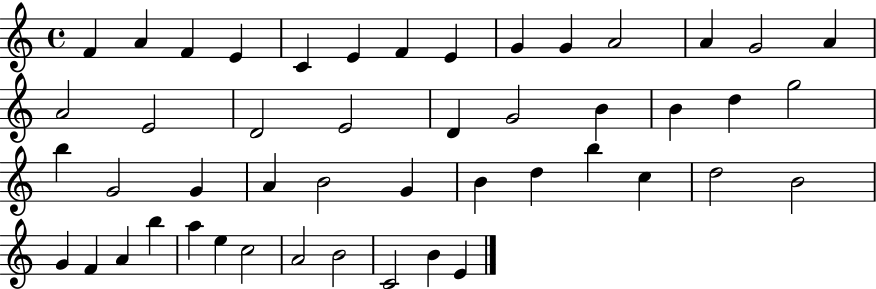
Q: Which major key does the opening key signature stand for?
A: C major